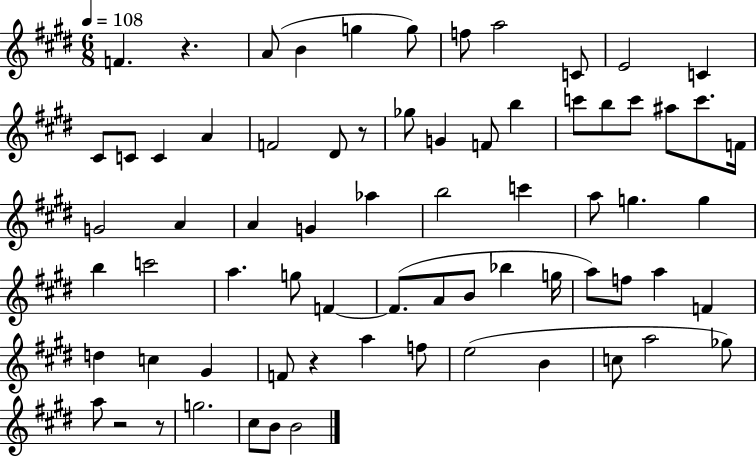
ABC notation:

X:1
T:
M:6/8
L:1/8
Q:1/4=108
K:E
=F3 z3 | (A B2 =g2 =g) | =f a4 =C | E4 =C2 |
C =C =C2 A2 | =F4 D z | _g =G2 =F b2 | =c' b =c' ^a =c'3/2 =F/2 |
=G4 A2 | A2 =G2 _a2 | b4 =c'2 | a =g3 =g2 |
b2 =c'4 | a3 =g =F2- | (=F3/2 A B _b2 =g/2 | a) =f a2 =F2 |
=d2 =c2 G2 | =F z2 a2 =f | (e4 B2 | =c a4 _g) |
a z4 z | =g6 | c B B4 |]